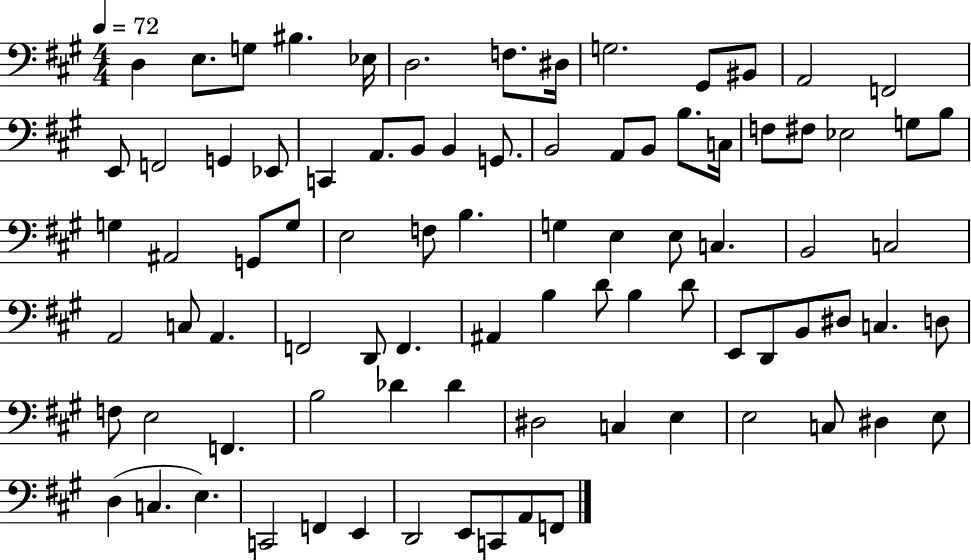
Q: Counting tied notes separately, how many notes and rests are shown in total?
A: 86